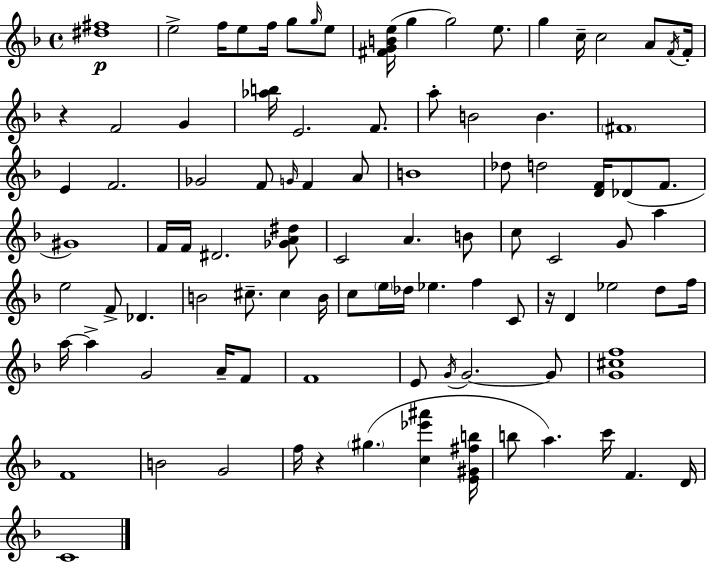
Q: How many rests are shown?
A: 3